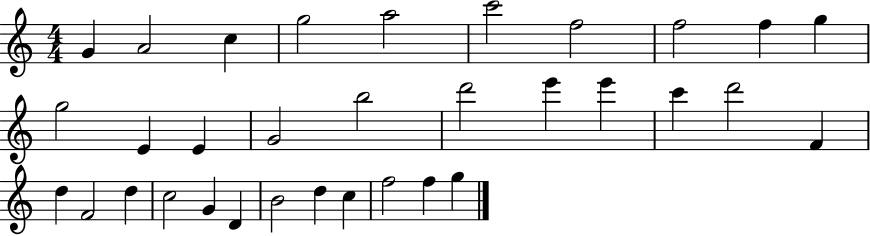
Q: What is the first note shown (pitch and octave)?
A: G4